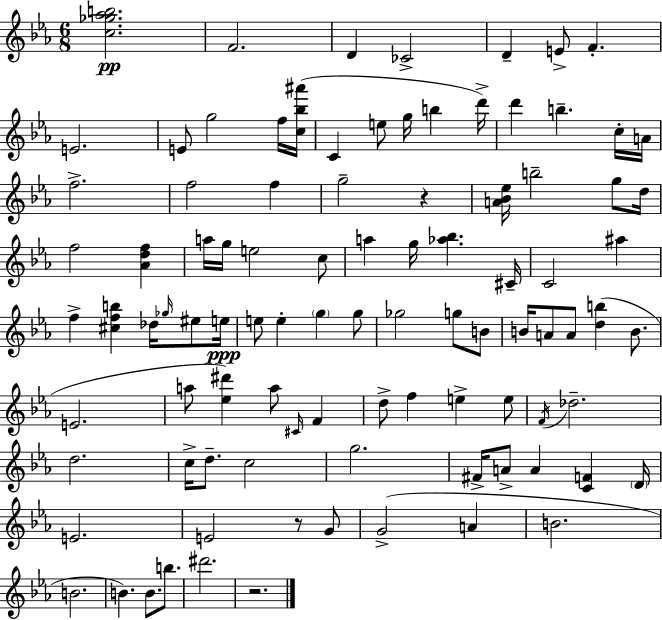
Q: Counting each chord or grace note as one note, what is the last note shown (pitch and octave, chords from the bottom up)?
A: D#6